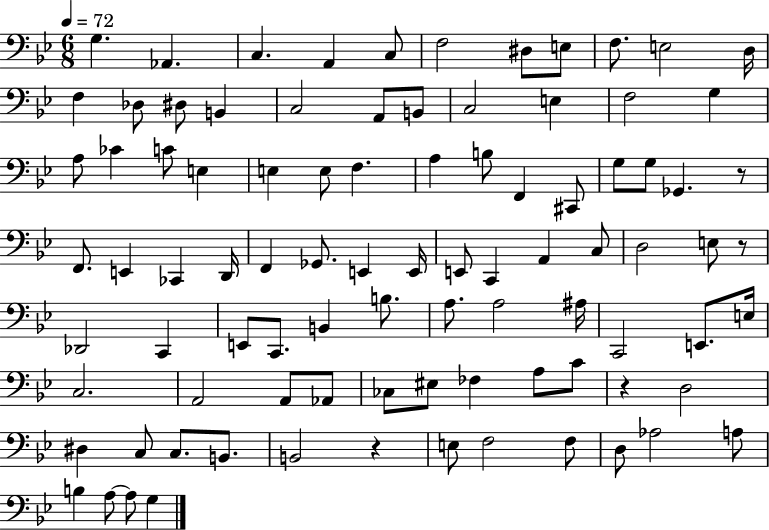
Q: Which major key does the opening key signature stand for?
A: Bb major